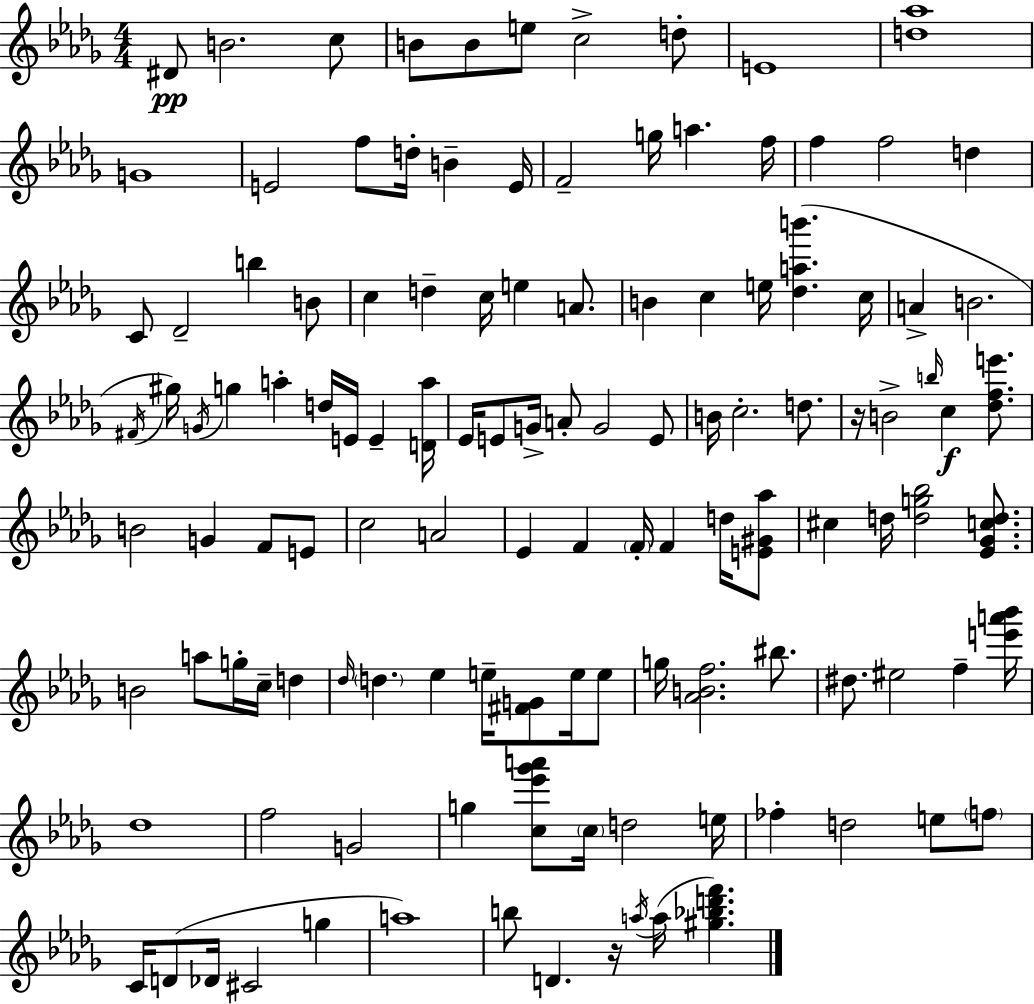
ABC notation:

X:1
T:
M:4/4
L:1/8
K:Bbm
!pp!^D =B6 c | =B =B =e !accent!c4 .=d | =E8 | [=da]8 |
=G8 | =E4 f .=d/2 !tenuto!=B2 =E/2 | !tenuto!F4 =g/2 =a3 f/2 | f2 f4 =d2 |
C !tenuto!D4 =b2 =B | c2 !tenuto!=d2 c/2 =e2 =A3/2 | =B2 c2 =e/2 ([d=a=b']3 c/2 | !accent!=A2 =B6 |
{/^F/2} ^g/2) {/=G/2} =g2 .=a2 =d/2 =E/2 !tenuto!=E2 [=D=a]/2 | E/2 =E !accent!=G/2 .=A =G4 =E | =B/2 .c6 =d3/2 | z/2 !accent!=B4 {=b/2} !f!c2 [df=e']3/2 |
=B4 =G2 F =E | c4 =A4 | E2 F2 .F/2 F2 =d/2 [=E^Ga] | ^c2 =d/2 [=d=gb]4 [E_G=c=d]3/2 |
=B4 =a .=g/2 !tenuto!c/2 =d2 | {d/2} =d3 e2 !tenuto!=e/2 [^F=G] =e/2 =e | =g/2 [A=Bf]6 ^b3/2 | ^d3/2 ^e4 !tenuto!f2 [=e'=a'b']/2 |
d8 | f4 =G4 | =g2 [ce'_g'=a'] c/2 =d4 =e/2 | ._f2 =d4 =e =f |
C/2 (=D _D/2 ^C4 =g2 | =a8) | =b =D3 z/2 {/=a/2} (=a/2 [^g_b=d'f']3) |]